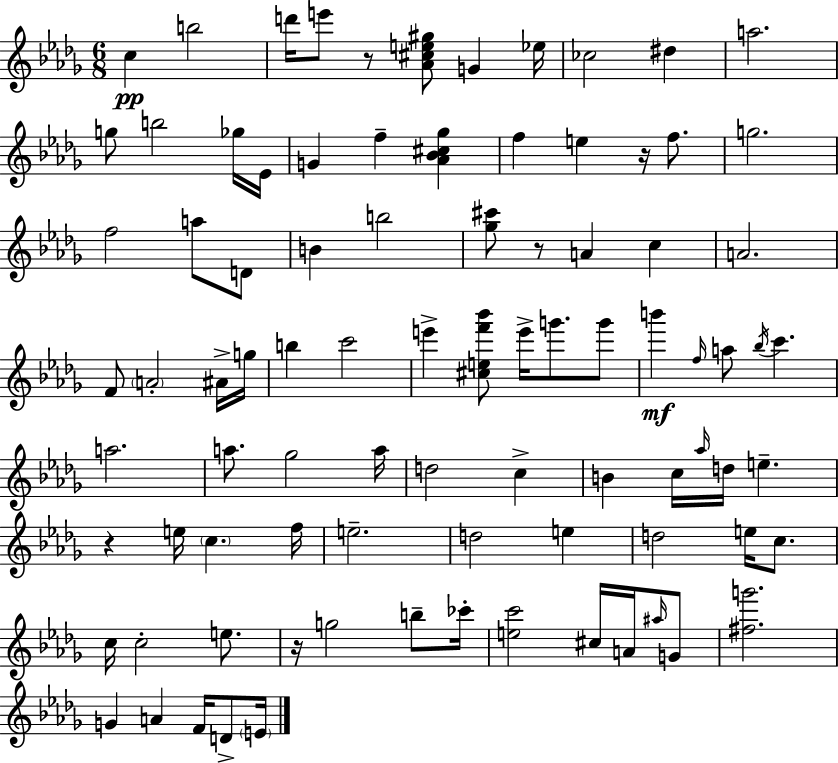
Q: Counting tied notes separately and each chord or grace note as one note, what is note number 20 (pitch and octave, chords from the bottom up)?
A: F5